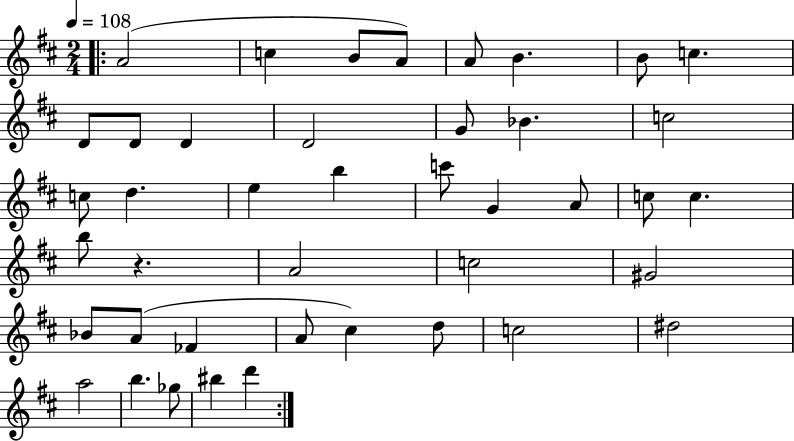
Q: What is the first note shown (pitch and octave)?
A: A4